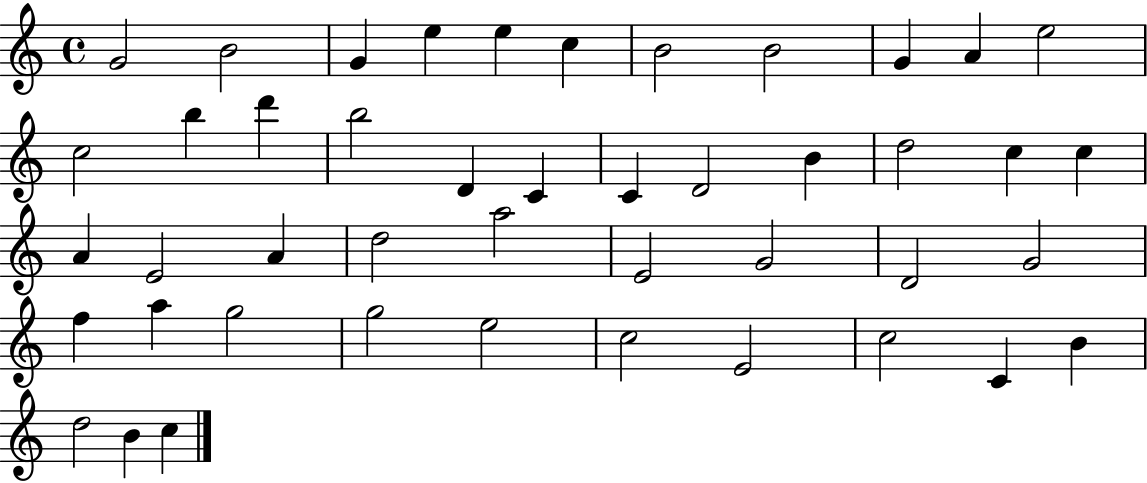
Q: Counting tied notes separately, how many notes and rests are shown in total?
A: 45